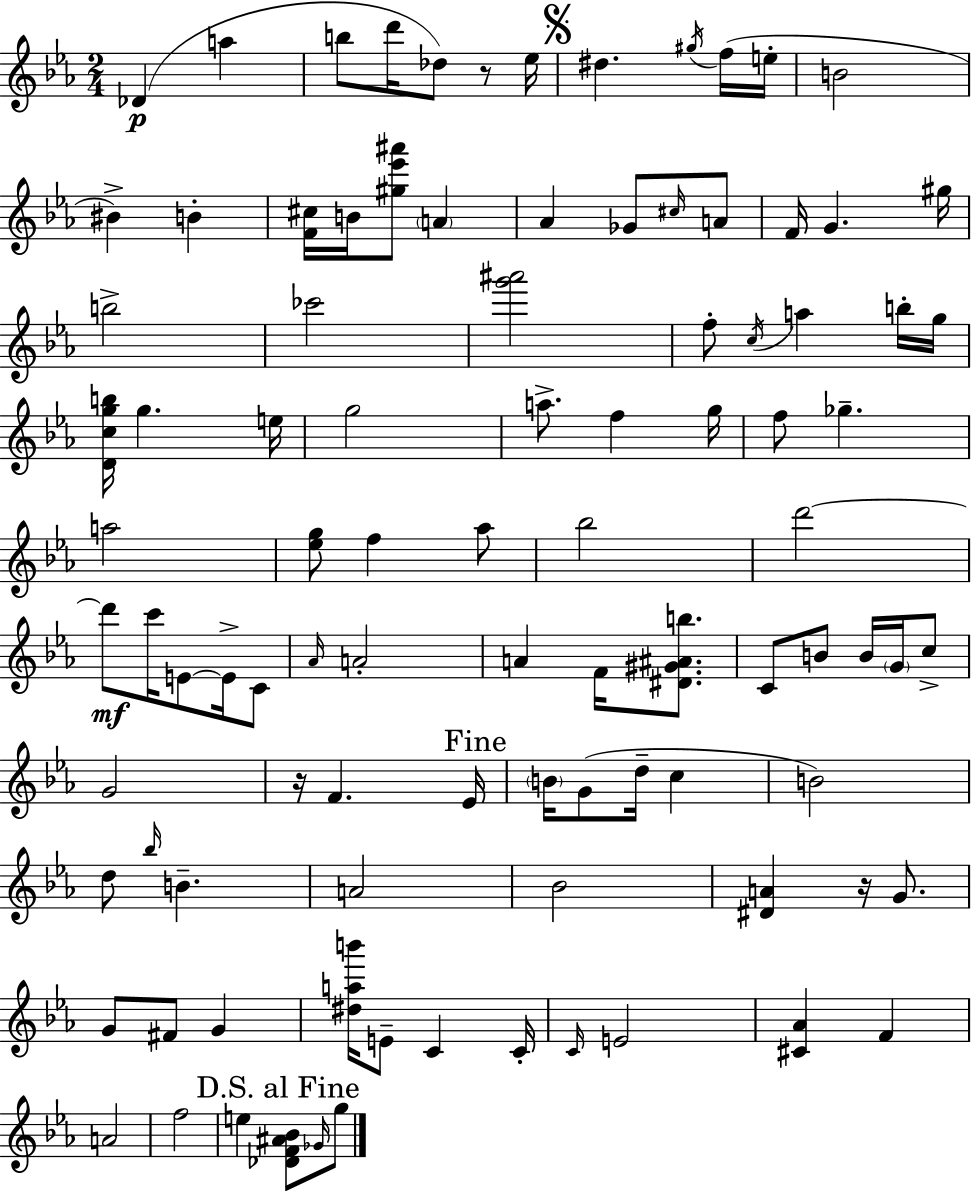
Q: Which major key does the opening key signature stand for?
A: Eb major